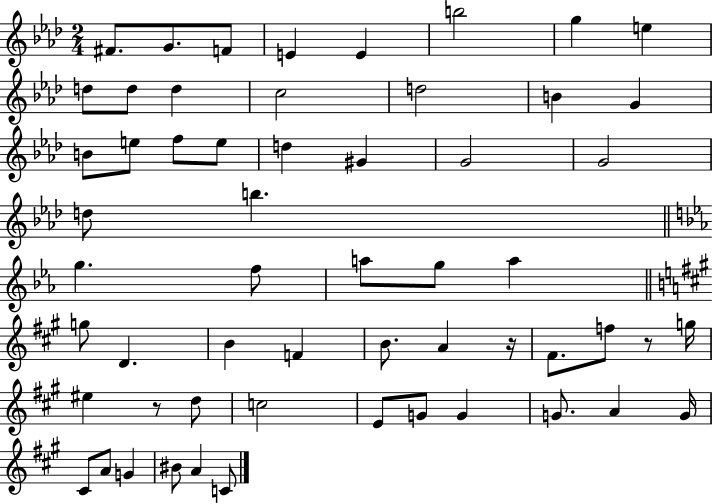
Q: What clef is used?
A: treble